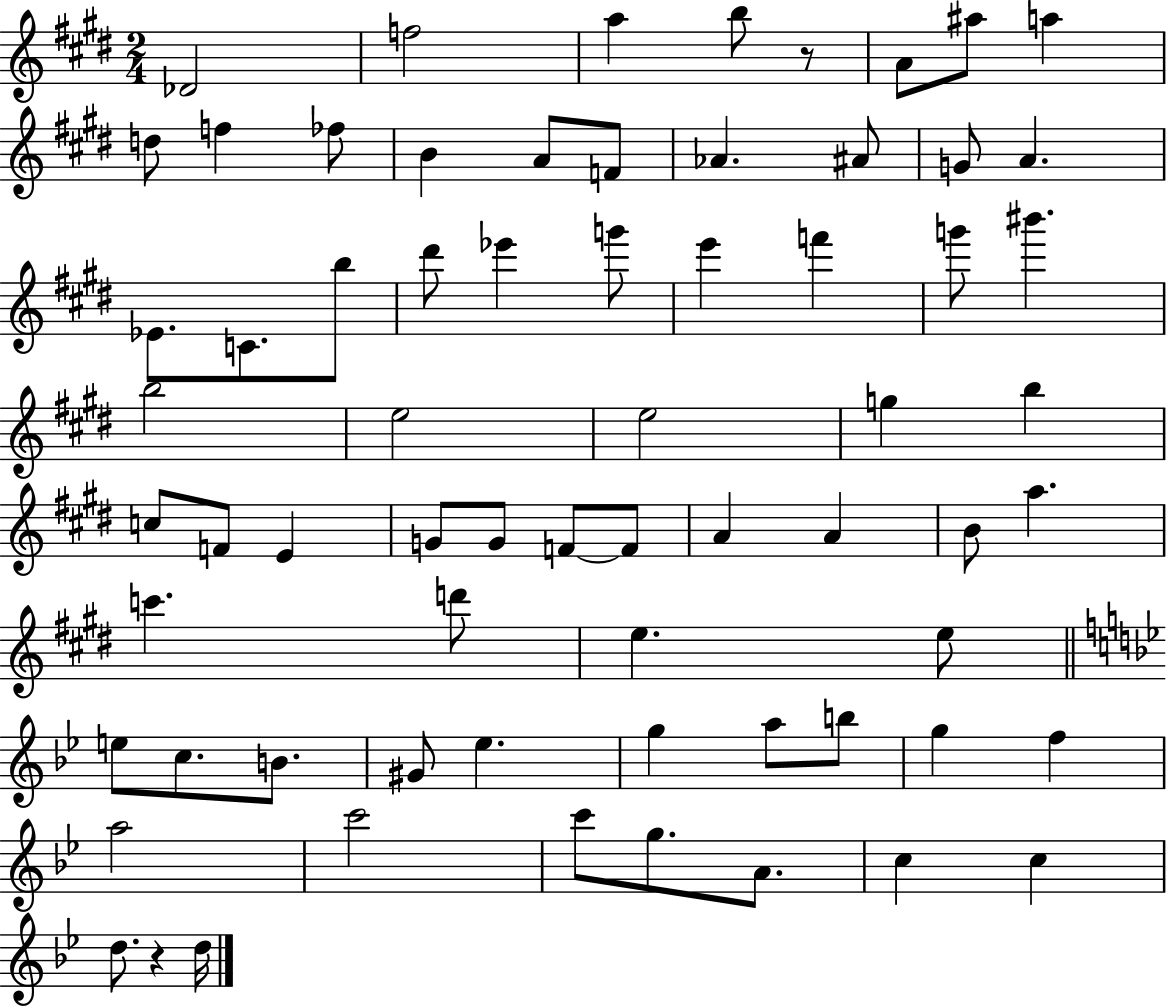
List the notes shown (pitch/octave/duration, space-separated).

Db4/h F5/h A5/q B5/e R/e A4/e A#5/e A5/q D5/e F5/q Fb5/e B4/q A4/e F4/e Ab4/q. A#4/e G4/e A4/q. Eb4/e. C4/e. B5/e D#6/e Eb6/q G6/e E6/q F6/q G6/e B#6/q. B5/h E5/h E5/h G5/q B5/q C5/e F4/e E4/q G4/e G4/e F4/e F4/e A4/q A4/q B4/e A5/q. C6/q. D6/e E5/q. E5/e E5/e C5/e. B4/e. G#4/e Eb5/q. G5/q A5/e B5/e G5/q F5/q A5/h C6/h C6/e G5/e. A4/e. C5/q C5/q D5/e. R/q D5/s